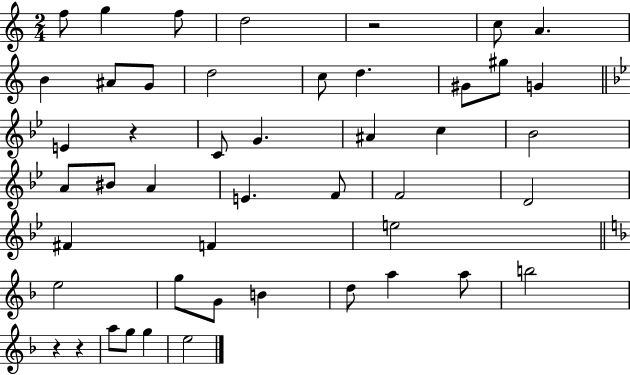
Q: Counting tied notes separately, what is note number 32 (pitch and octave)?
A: E5